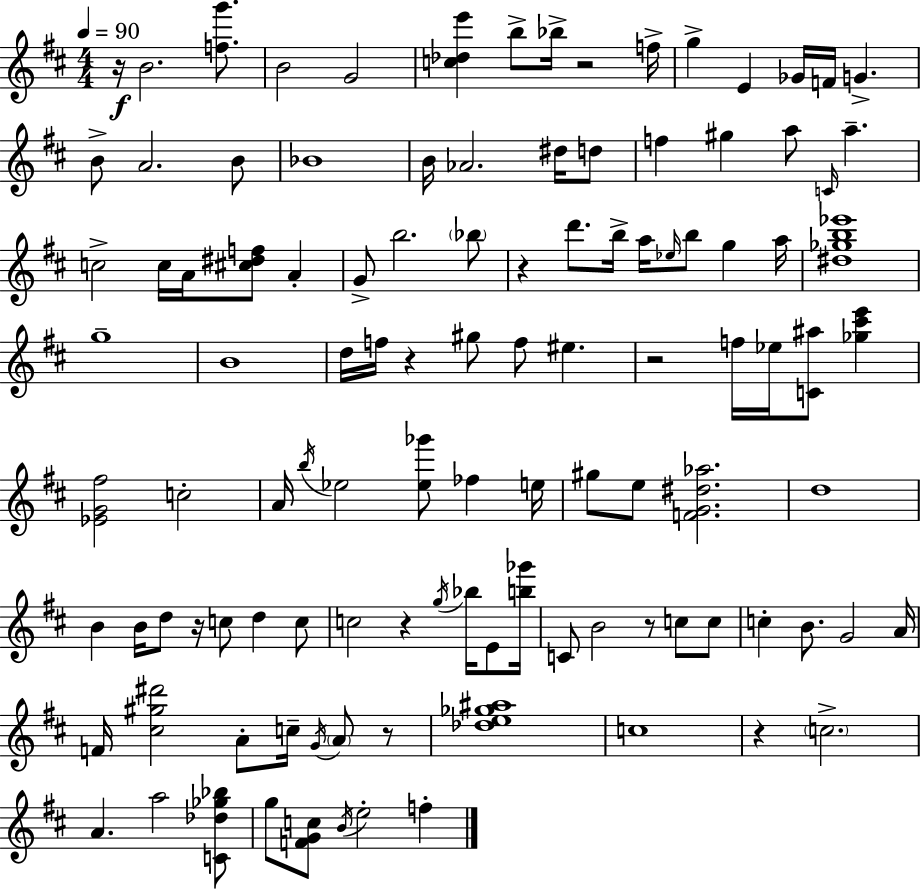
R/s B4/h. [F5,G6]/e. B4/h G4/h [C5,Db5,E6]/q B5/e Bb5/s R/h F5/s G5/q E4/q Gb4/s F4/s G4/q. B4/e A4/h. B4/e Bb4/w B4/s Ab4/h. D#5/s D5/e F5/q G#5/q A5/e {C4/s} A5/q. C5/h C5/s A4/s [C#5,D#5,F5]/e A4/q G4/e B5/h. Bb5/e R/q D6/e. B5/s A5/s {Eb5/s} B5/e G5/q A5/s [D#5,Gb5,B5,Eb6]/w G5/w B4/w D5/s F5/s R/q G#5/e F5/e E#5/q. R/h F5/s Eb5/s [C4,A#5]/e [Gb5,C#6,E6]/q [Eb4,G4,F#5]/h C5/h A4/s {B5/s} Eb5/h [Eb5,Gb6]/e Fb5/q E5/s G#5/e E5/e [F4,G4,D#5,Ab5]/h. D5/w B4/q B4/s D5/e R/s C5/e D5/q C5/e C5/h R/q {G5/s} Bb5/s E4/e [B5,Gb6]/s C4/e B4/h R/e C5/e C5/e C5/q B4/e. G4/h A4/s F4/s [C#5,G#5,D#6]/h A4/e C5/s {G4/s} A4/e R/e [Db5,E5,Gb5,A#5]/w C5/w R/q C5/h. A4/q. A5/h [C4,Db5,Gb5,Bb5]/e G5/e [F4,G4,C5]/e {B4/s} E5/h F5/q